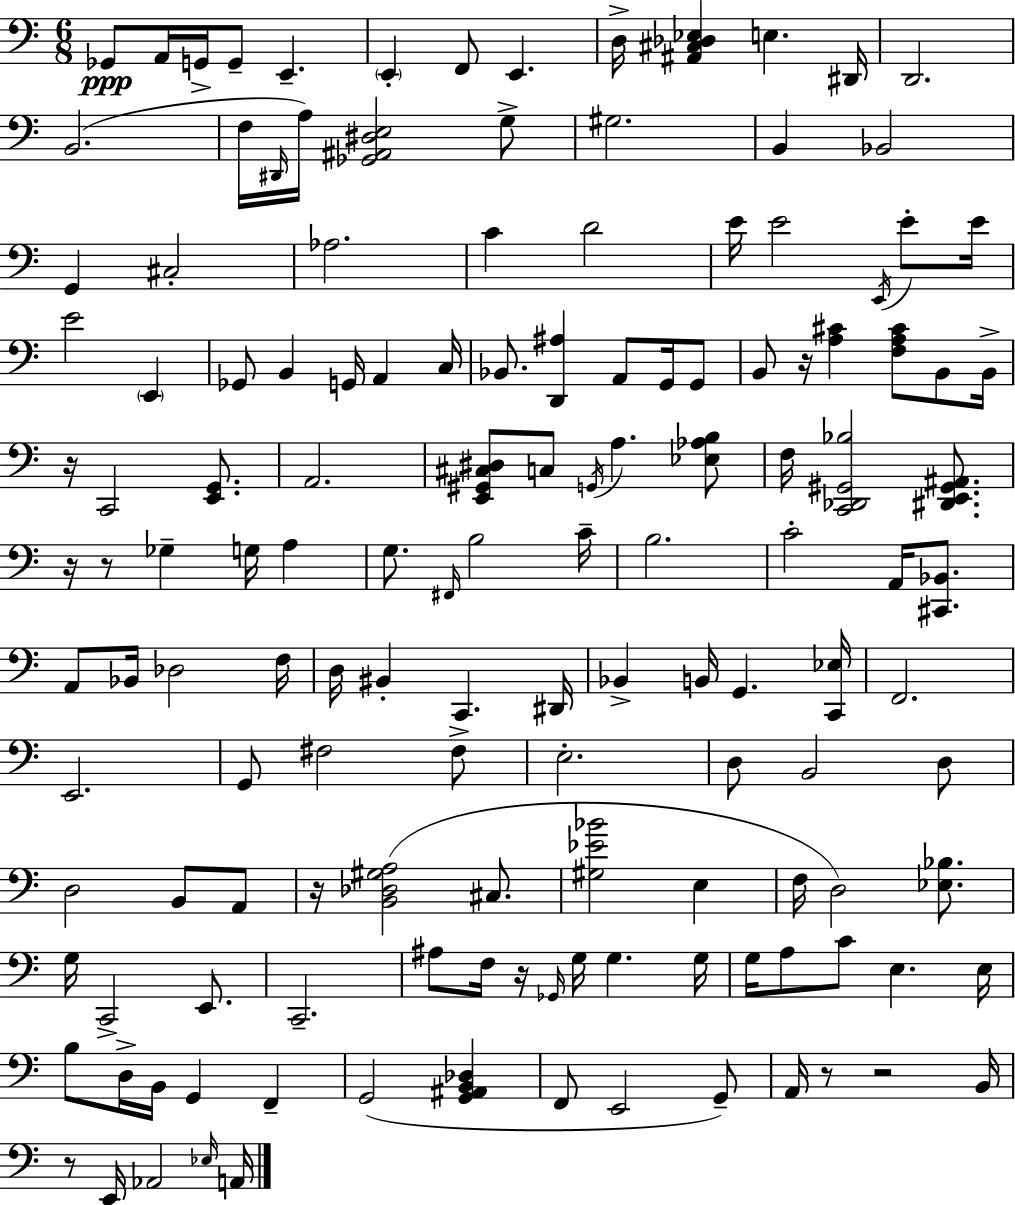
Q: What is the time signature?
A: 6/8